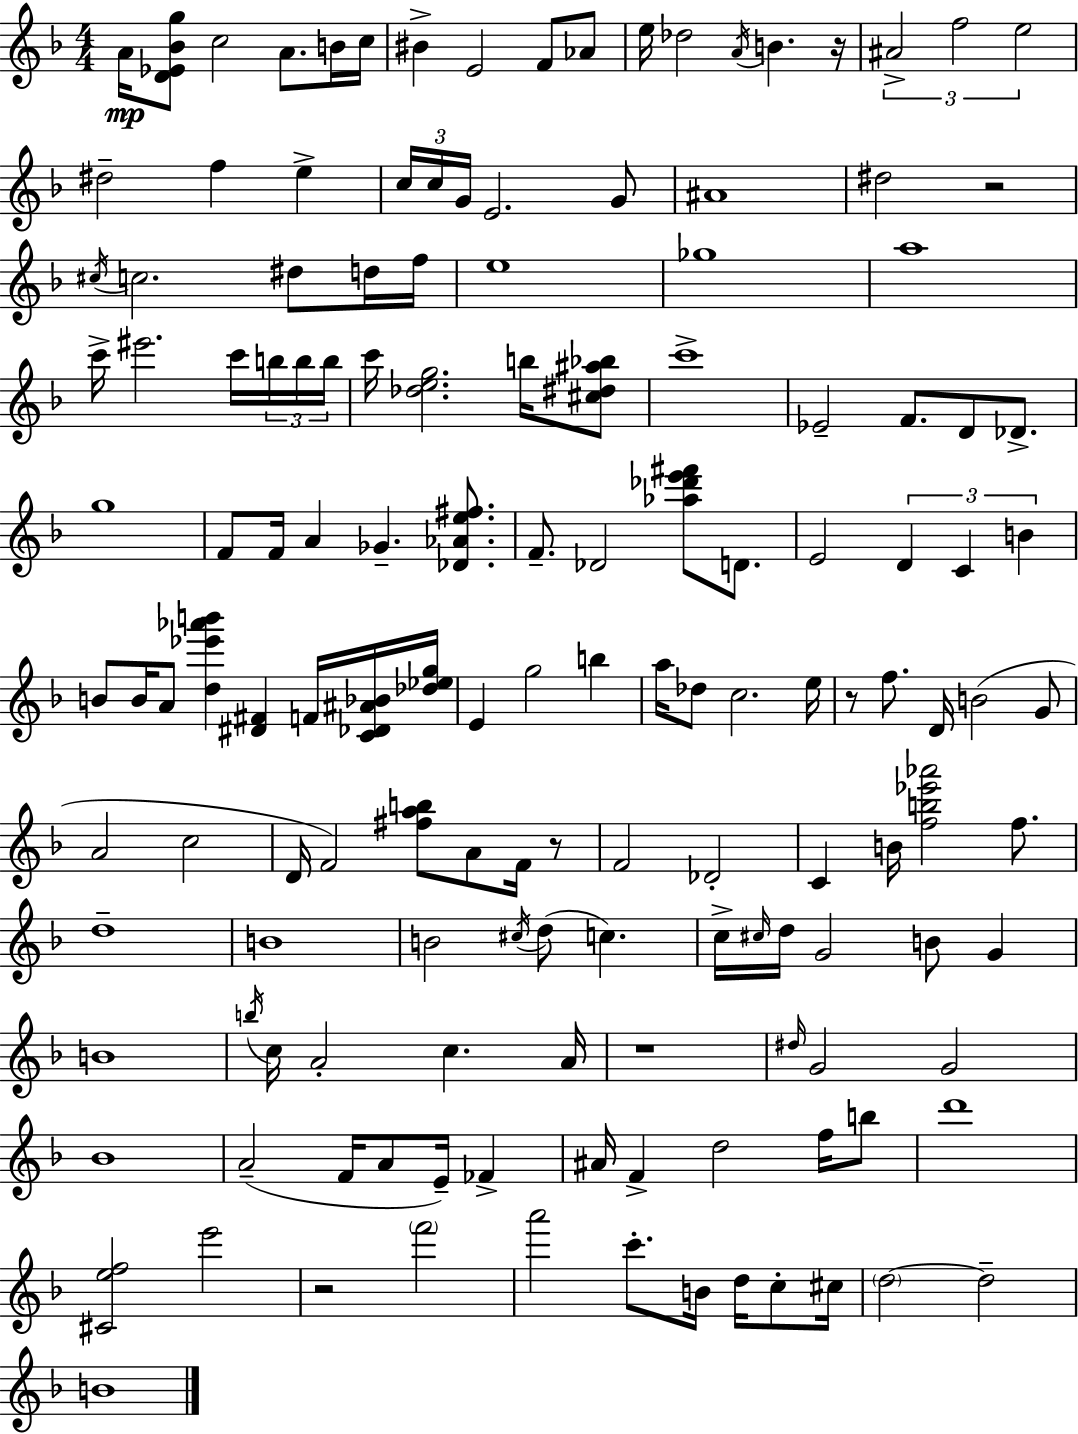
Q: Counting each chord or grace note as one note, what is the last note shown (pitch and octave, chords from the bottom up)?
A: B4